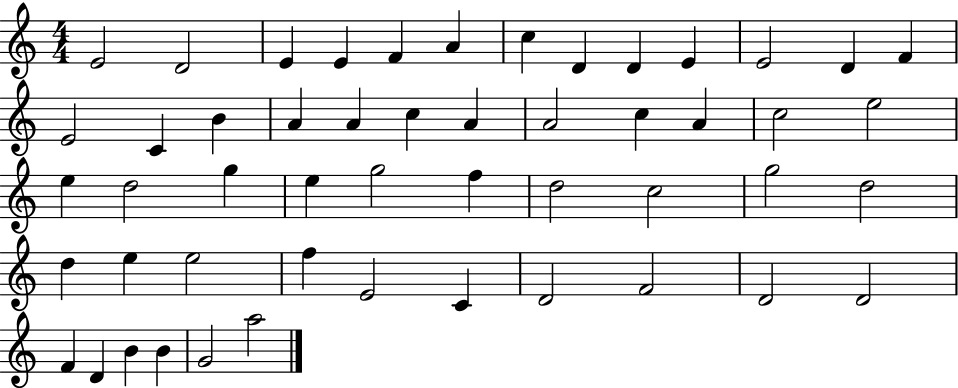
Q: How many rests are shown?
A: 0